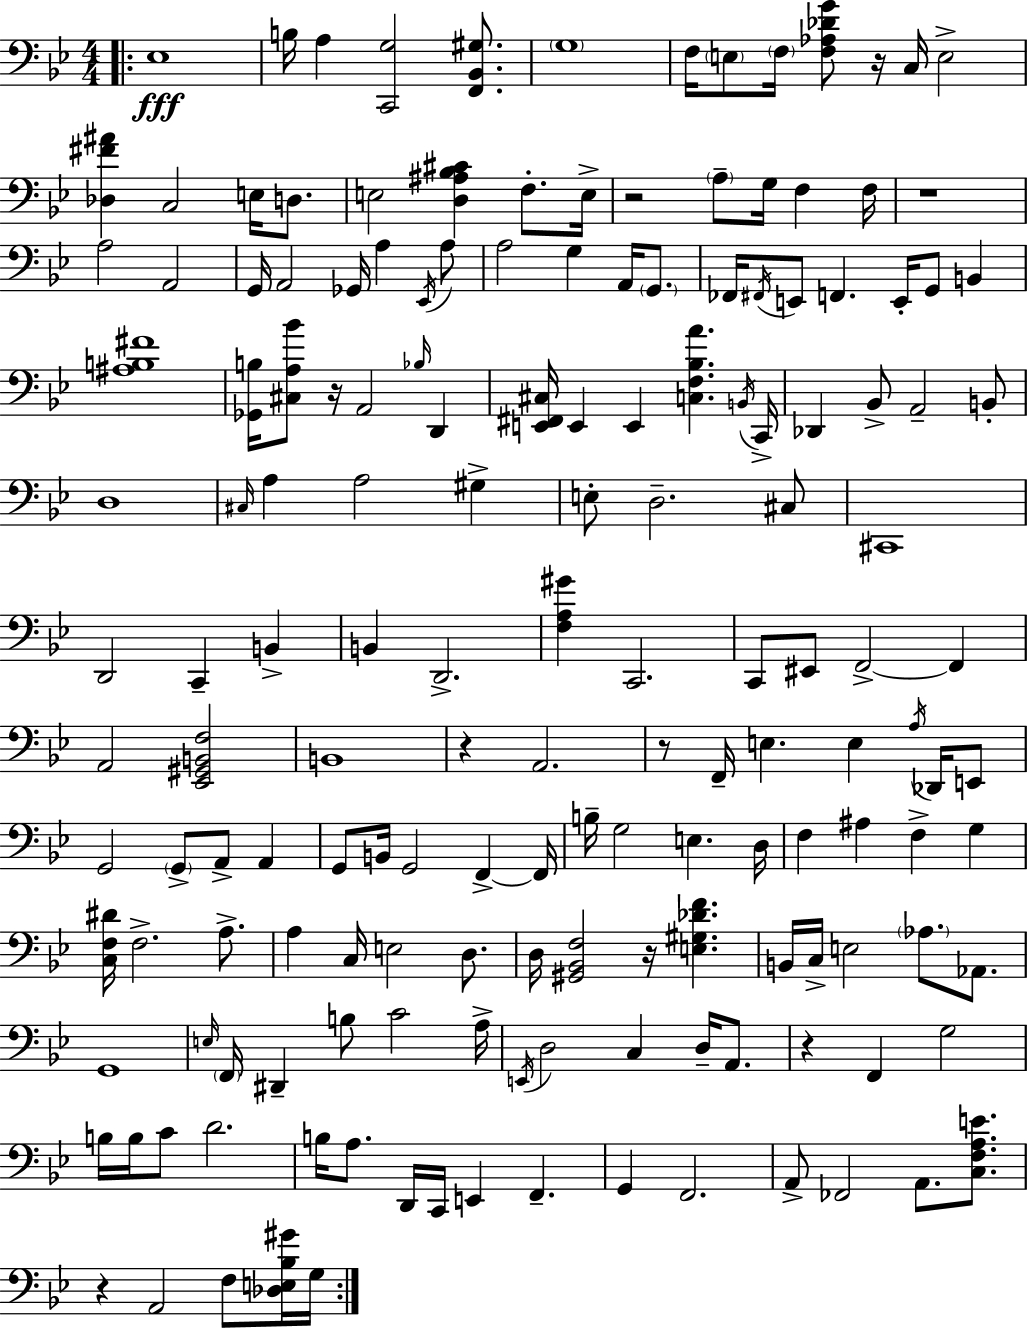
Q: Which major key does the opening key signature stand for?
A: Bb major